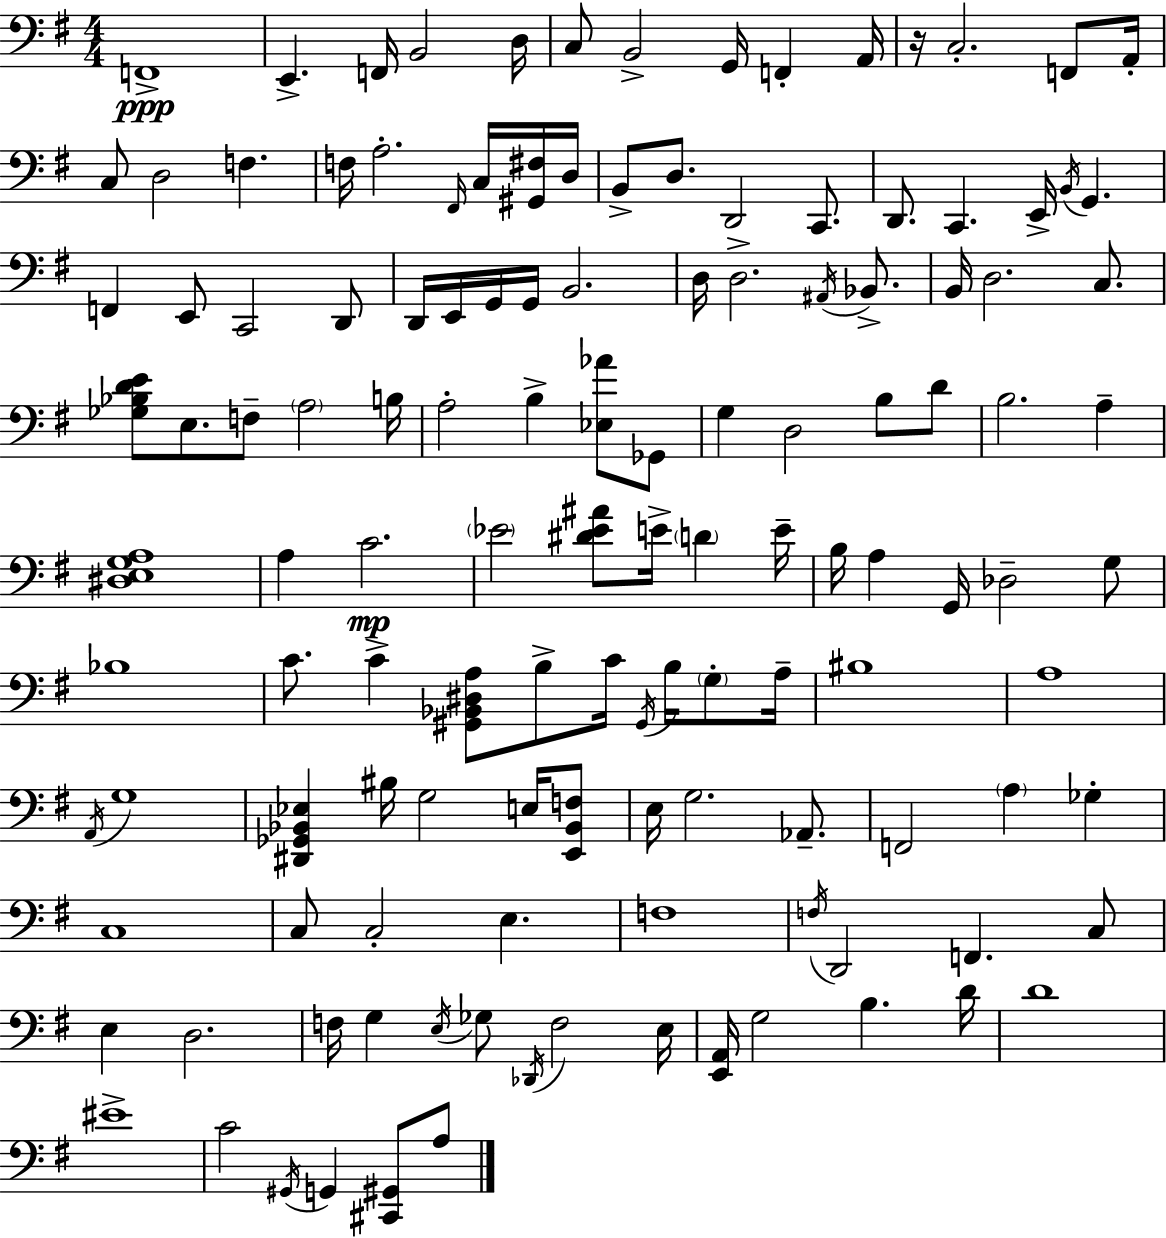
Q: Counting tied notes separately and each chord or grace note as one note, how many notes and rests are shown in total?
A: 130